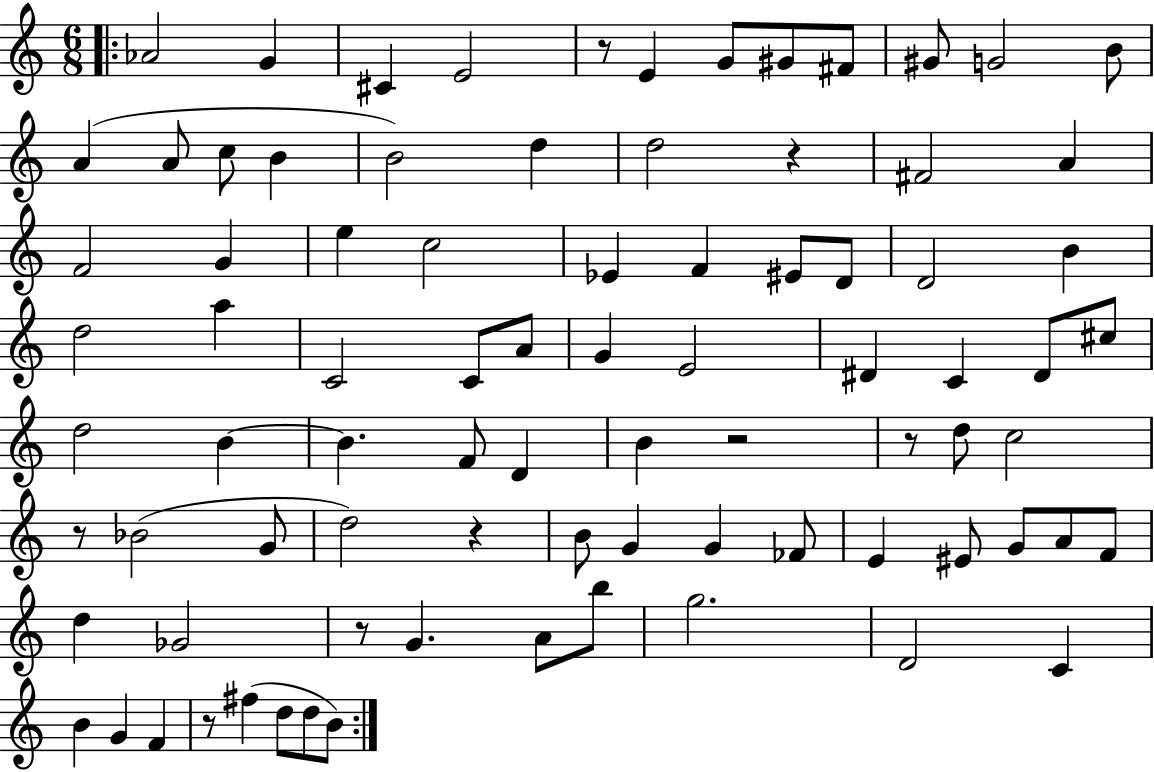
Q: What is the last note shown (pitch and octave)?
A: B4